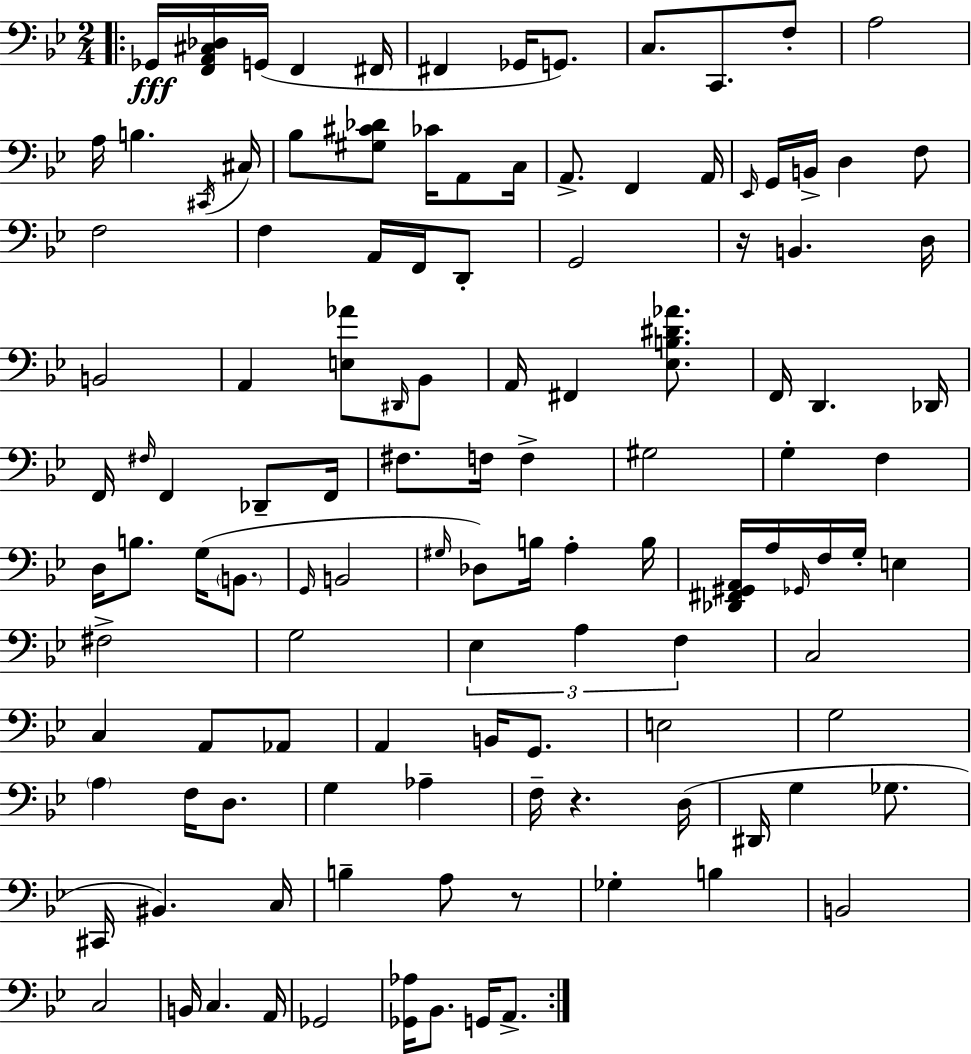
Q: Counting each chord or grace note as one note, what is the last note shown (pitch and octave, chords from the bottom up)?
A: A2